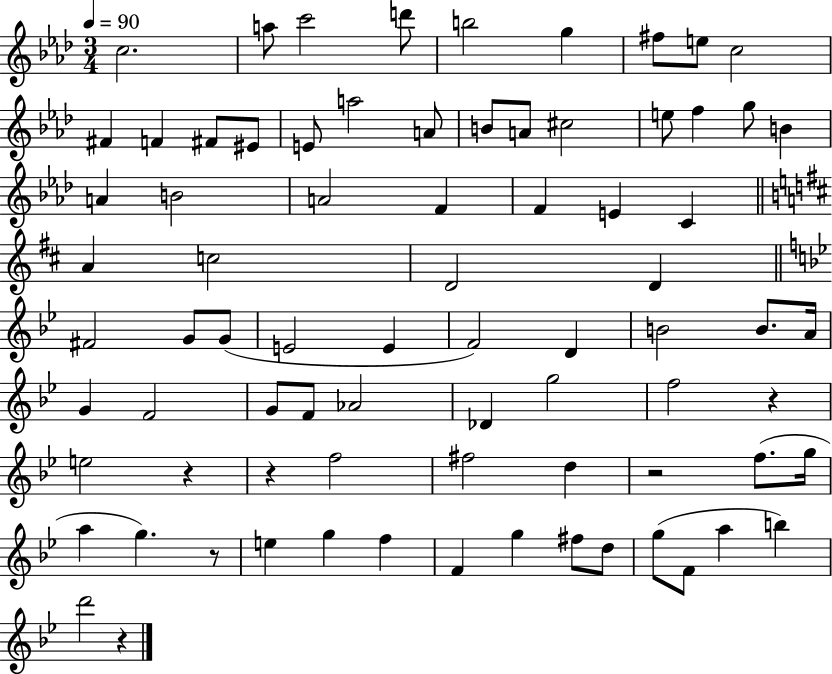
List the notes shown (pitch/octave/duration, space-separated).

C5/h. A5/e C6/h D6/e B5/h G5/q F#5/e E5/e C5/h F#4/q F4/q F#4/e E#4/e E4/e A5/h A4/e B4/e A4/e C#5/h E5/e F5/q G5/e B4/q A4/q B4/h A4/h F4/q F4/q E4/q C4/q A4/q C5/h D4/h D4/q F#4/h G4/e G4/e E4/h E4/q F4/h D4/q B4/h B4/e. A4/s G4/q F4/h G4/e F4/e Ab4/h Db4/q G5/h F5/h R/q E5/h R/q R/q F5/h F#5/h D5/q R/h F5/e. G5/s A5/q G5/q. R/e E5/q G5/q F5/q F4/q G5/q F#5/e D5/e G5/e F4/e A5/q B5/q D6/h R/q